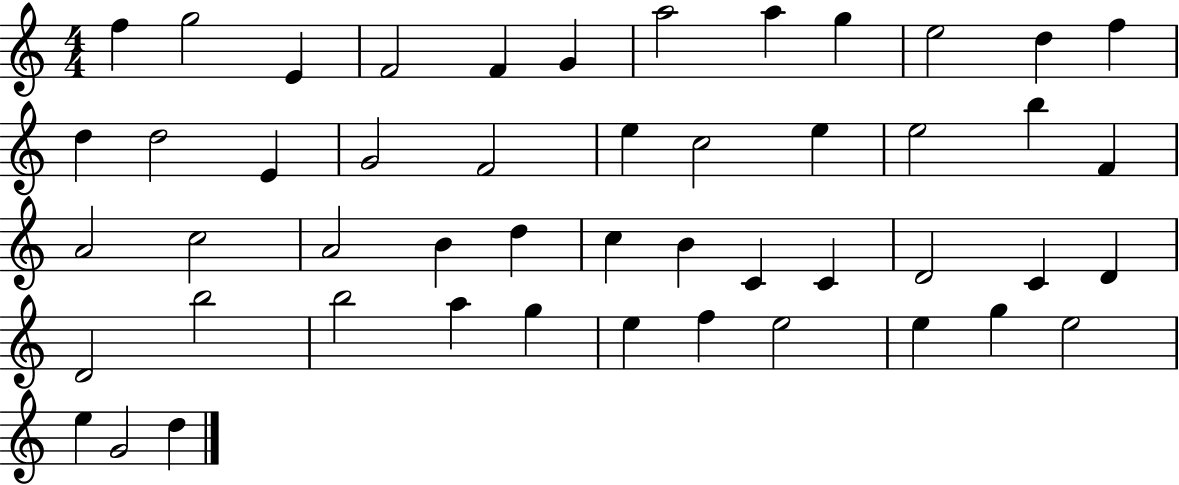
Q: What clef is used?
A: treble